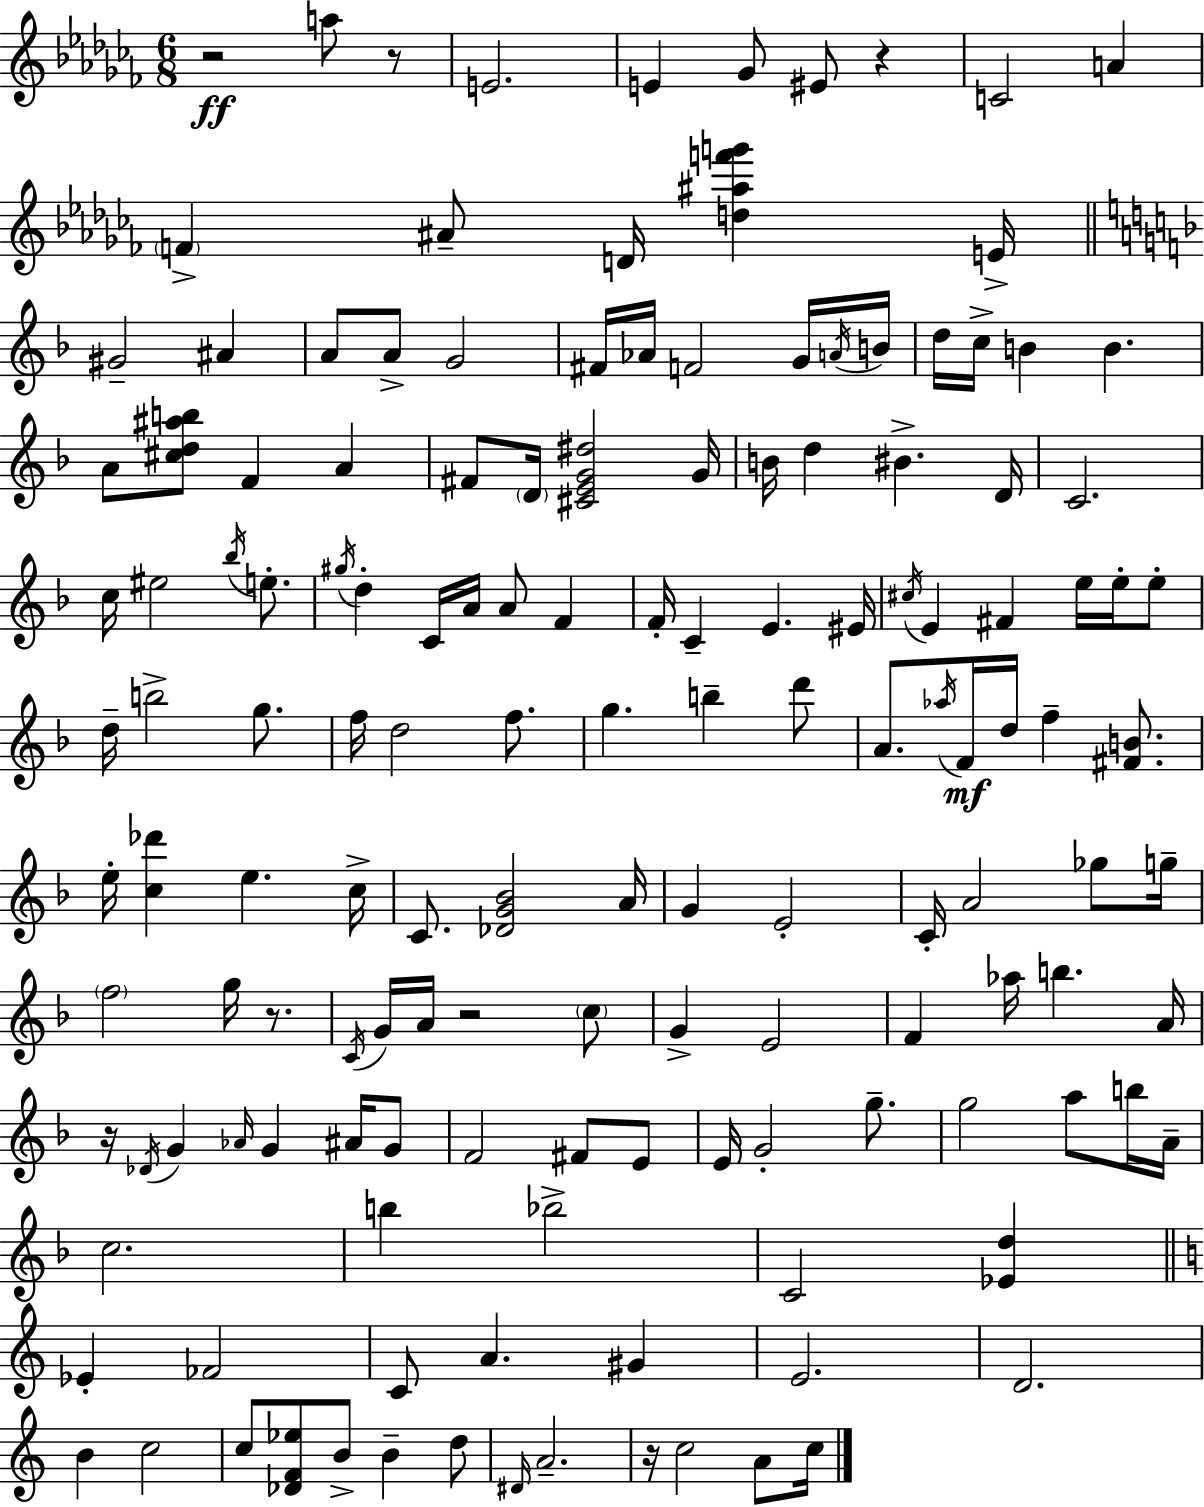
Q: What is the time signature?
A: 6/8